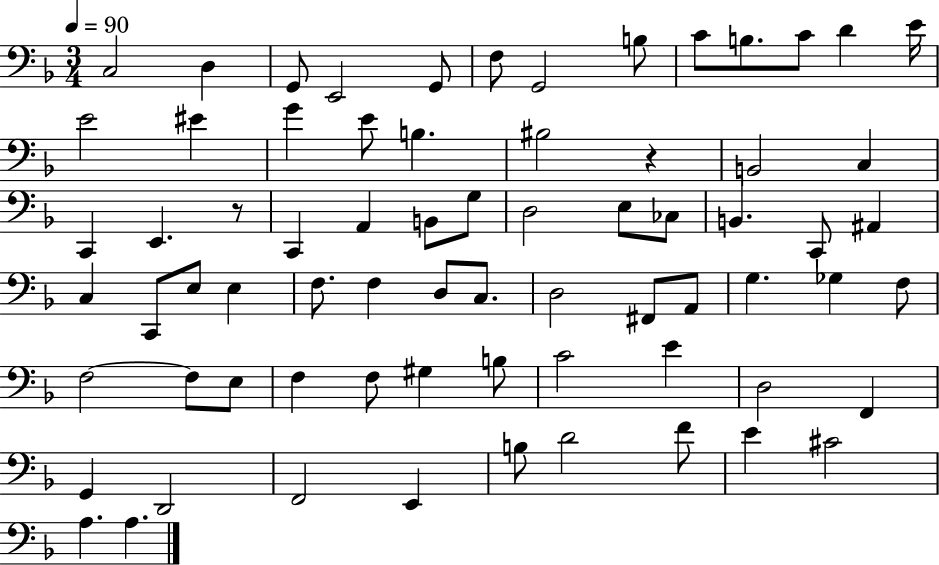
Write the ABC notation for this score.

X:1
T:
M:3/4
L:1/8
Q:1/4=90
K:F clef=bass
C,4 D,2 | G,, E,,4 G,, | F, G,,4 =B, | C =B,3/2 C D2 E/2 |
E4 ^E2 | G2 E =B,3 | ^B,4 z2 | =B,,4 C,2 |
C,,2 E,,3 z | C,,2 A,,2 =B,, G, | D,4 E, _C, | =B,,3 C,, ^A,,2 |
C,2 C,, E, E,2 | F,3/2 F,2 D, C,3/2 | D,4 ^F,, A,, | G,3 _G,2 F, |
F,4- F, E, | F,2 F, ^G,2 =B, | C4 E2 | D,4 F,,2 |
G,,2 D,,4 | F,,4 E,,2 | =B, D4 F | E2 ^C4 |
A,3 A,3 |]